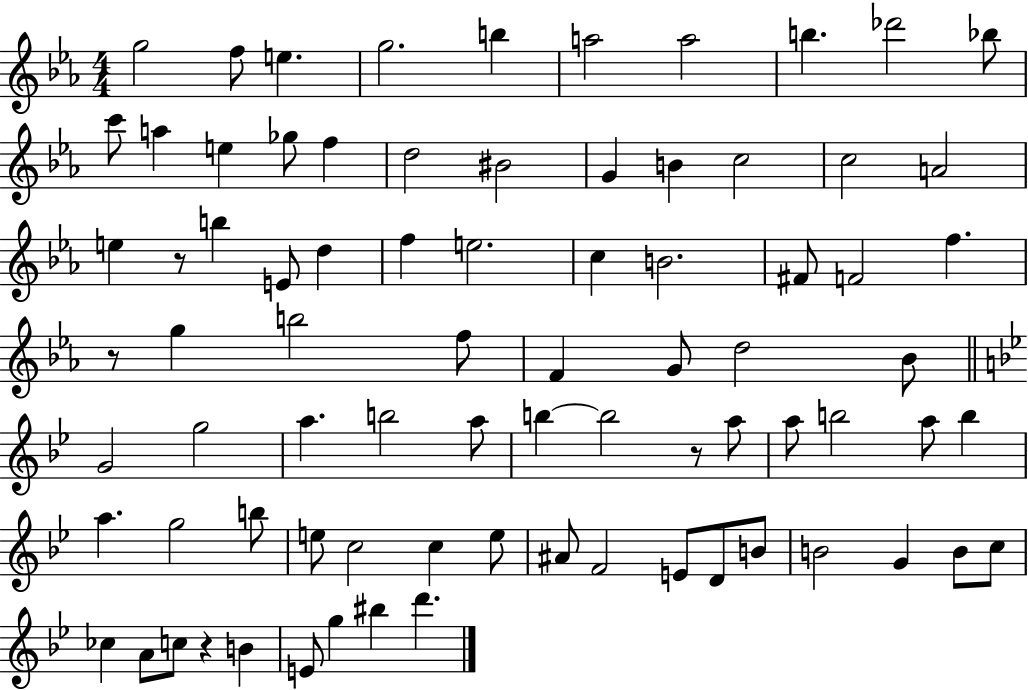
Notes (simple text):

G5/h F5/e E5/q. G5/h. B5/q A5/h A5/h B5/q. Db6/h Bb5/e C6/e A5/q E5/q Gb5/e F5/q D5/h B#4/h G4/q B4/q C5/h C5/h A4/h E5/q R/e B5/q E4/e D5/q F5/q E5/h. C5/q B4/h. F#4/e F4/h F5/q. R/e G5/q B5/h F5/e F4/q G4/e D5/h Bb4/e G4/h G5/h A5/q. B5/h A5/e B5/q B5/h R/e A5/e A5/e B5/h A5/e B5/q A5/q. G5/h B5/e E5/e C5/h C5/q E5/e A#4/e F4/h E4/e D4/e B4/e B4/h G4/q B4/e C5/e Cb5/q A4/e C5/e R/q B4/q E4/e G5/q B#5/q D6/q.